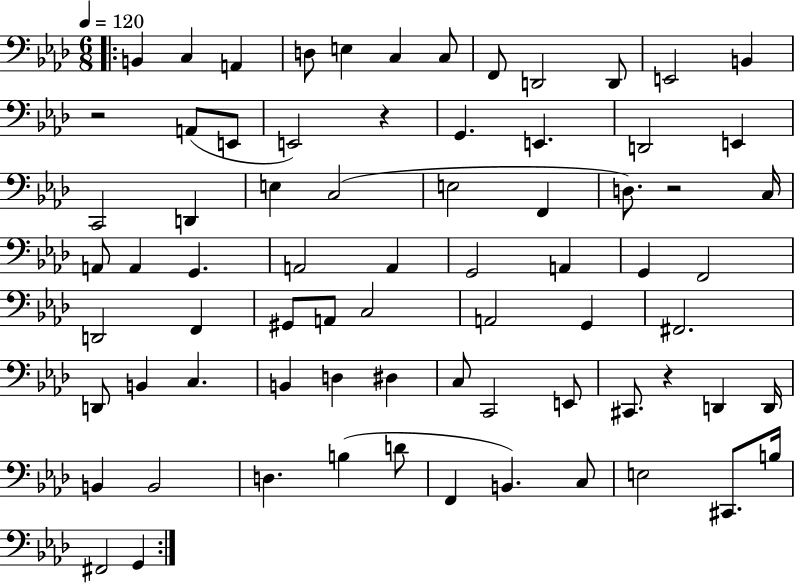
B2/q C3/q A2/q D3/e E3/q C3/q C3/e F2/e D2/h D2/e E2/h B2/q R/h A2/e E2/e E2/h R/q G2/q. E2/q. D2/h E2/q C2/h D2/q E3/q C3/h E3/h F2/q D3/e. R/h C3/s A2/e A2/q G2/q. A2/h A2/q G2/h A2/q G2/q F2/h D2/h F2/q G#2/e A2/e C3/h A2/h G2/q F#2/h. D2/e B2/q C3/q. B2/q D3/q D#3/q C3/e C2/h E2/e C#2/e. R/q D2/q D2/s B2/q B2/h D3/q. B3/q D4/e F2/q B2/q. C3/e E3/h C#2/e. B3/s F#2/h G2/q